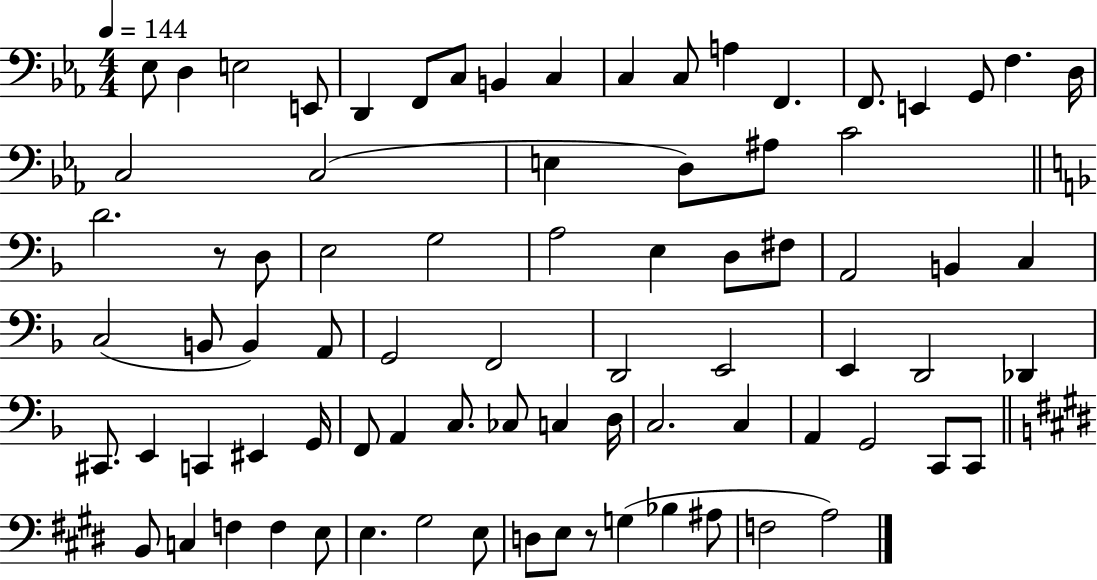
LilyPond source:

{
  \clef bass
  \numericTimeSignature
  \time 4/4
  \key ees \major
  \tempo 4 = 144
  ees8 d4 e2 e,8 | d,4 f,8 c8 b,4 c4 | c4 c8 a4 f,4. | f,8. e,4 g,8 f4. d16 | \break c2 c2( | e4 d8) ais8 c'2 | \bar "||" \break \key d \minor d'2. r8 d8 | e2 g2 | a2 e4 d8 fis8 | a,2 b,4 c4 | \break c2( b,8 b,4) a,8 | g,2 f,2 | d,2 e,2 | e,4 d,2 des,4 | \break cis,8. e,4 c,4 eis,4 g,16 | f,8 a,4 c8. ces8 c4 d16 | c2. c4 | a,4 g,2 c,8 c,8 | \break \bar "||" \break \key e \major b,8 c4 f4 f4 e8 | e4. gis2 e8 | d8 e8 r8 g4( bes4 ais8 | f2 a2) | \break \bar "|."
}